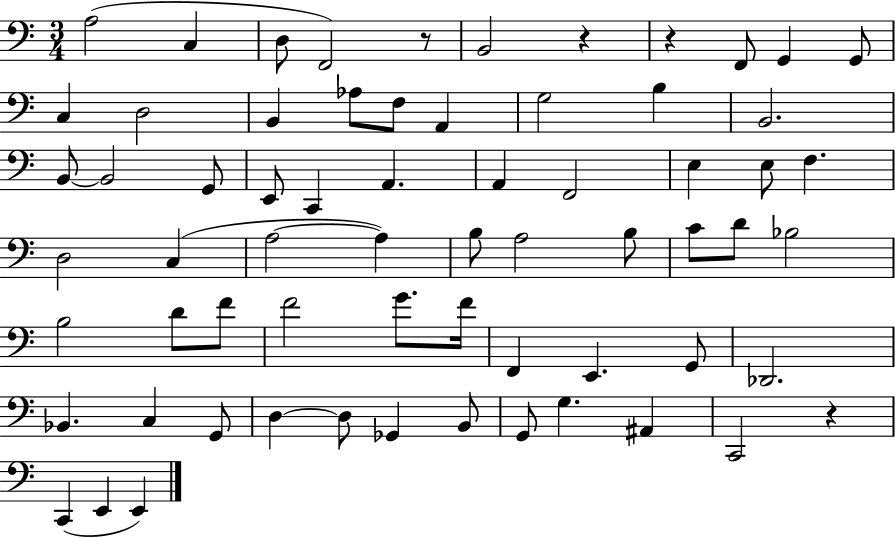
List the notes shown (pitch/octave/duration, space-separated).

A3/h C3/q D3/e F2/h R/e B2/h R/q R/q F2/e G2/q G2/e C3/q D3/h B2/q Ab3/e F3/e A2/q G3/h B3/q B2/h. B2/e B2/h G2/e E2/e C2/q A2/q. A2/q F2/h E3/q E3/e F3/q. D3/h C3/q A3/h A3/q B3/e A3/h B3/e C4/e D4/e Bb3/h B3/h D4/e F4/e F4/h G4/e. F4/s F2/q E2/q. G2/e Db2/h. Bb2/q. C3/q G2/e D3/q D3/e Gb2/q B2/e G2/e G3/q. A#2/q C2/h R/q C2/q E2/q E2/q